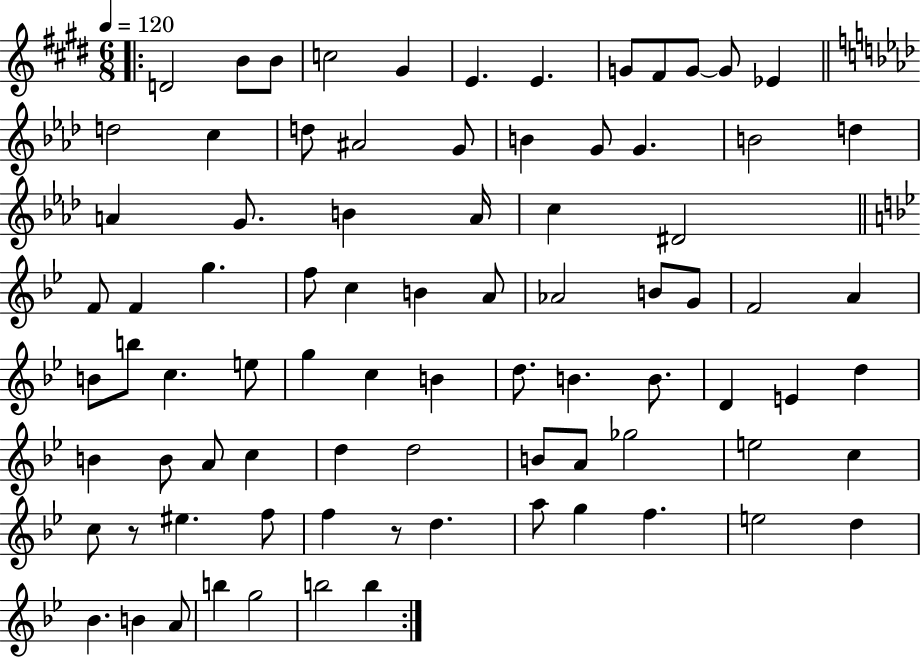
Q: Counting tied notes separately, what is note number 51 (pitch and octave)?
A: D4